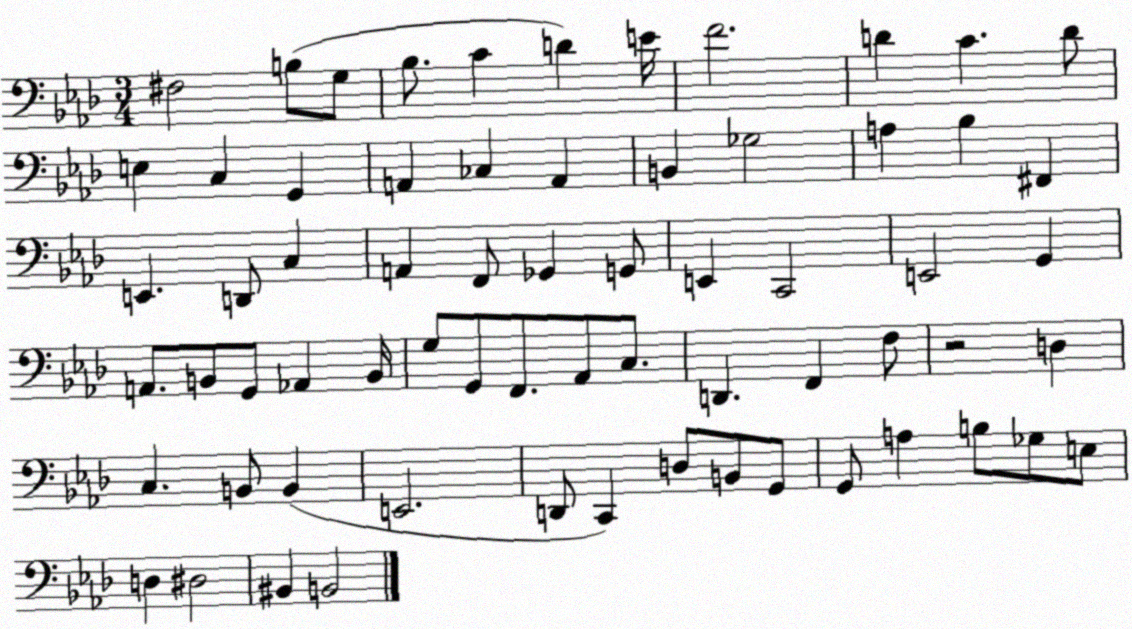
X:1
T:
M:3/4
L:1/8
K:Ab clef=bass
^F,4 (=B, G, | B,3/2 C2 =D2) =E/2 | F6 | =D2 C3 =D |
=E,2 C,2 G,,2 | =A,,2 _C,2 =A,,2 | =B,,2 _G,4 | =A,2 B,2 ^F,,2 |
=E,,3 =D,, C,2 | =A,,2 F,, _G,,2 =G,, | =E,,2 C,,4 | =E,,4 G,,2 |
=A,,3/2 =B,, G,, _A,,2 =B,,/2 | G, G,, F,,3/2 A,, C,3/2 | =D,,3 F,,2 F, | z4 =D,2 |
C,3 =B,, (=B,,2 | =E,,6 | =D,, C,,2) =D, =B,, G,, | G,, =A,2 =B, _G, =E, |
=D,2 ^D,4 | ^B,,2 =B,,4 |]